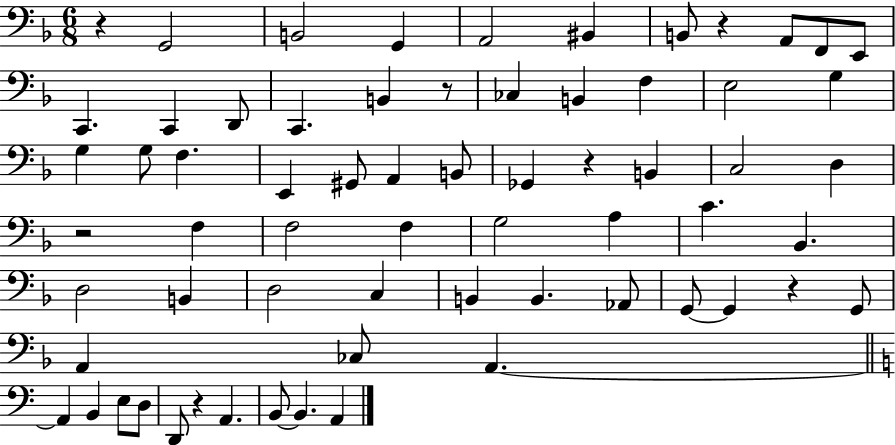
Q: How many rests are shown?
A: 7